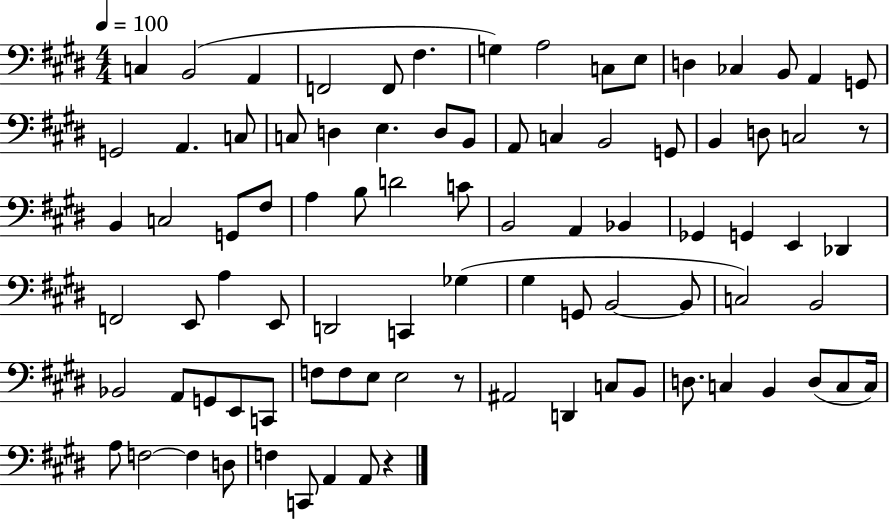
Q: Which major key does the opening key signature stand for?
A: E major